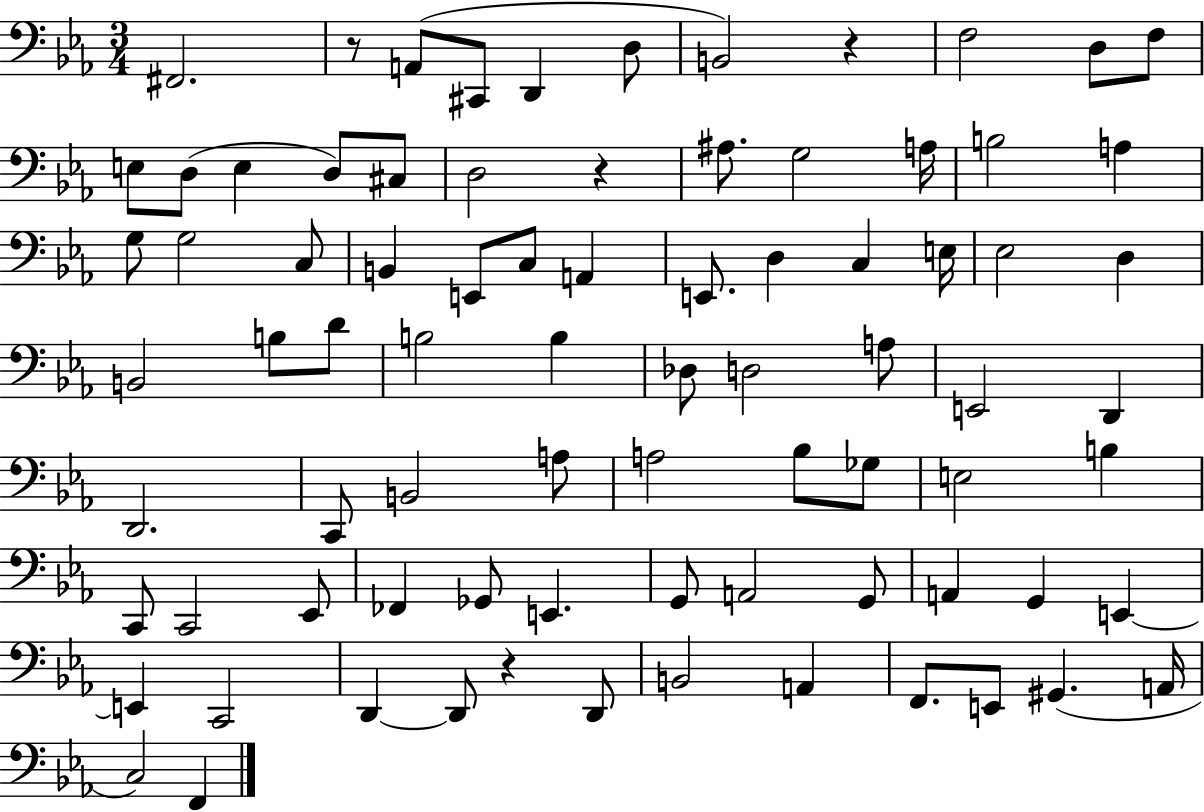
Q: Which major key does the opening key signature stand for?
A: Eb major